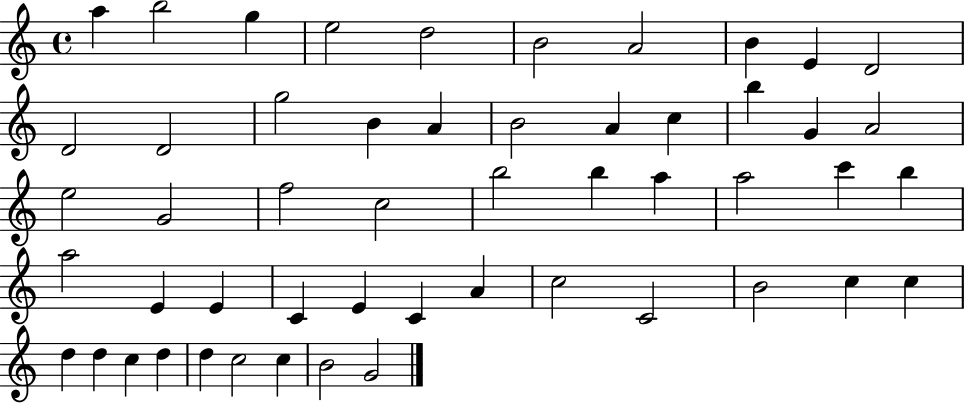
X:1
T:
M:C
L:1/8
K:C
a2 b4 g2 | e4 d4 | B4 A4 | B2 E2 D4 |
D4 D4 | g4 B2 A2 | B4 A2 c2 | b2 G2 A4 |
e4 G4 | f4 c4 | b4 b2 a2 | a4 c'2 b2 |
a4 E2 E2 | C2 E2 C2 A2 | c4 C4 | B4 c2 c2 |
d2 d2 c2 d2 | d2 c4 c2 | B4 G4 |]